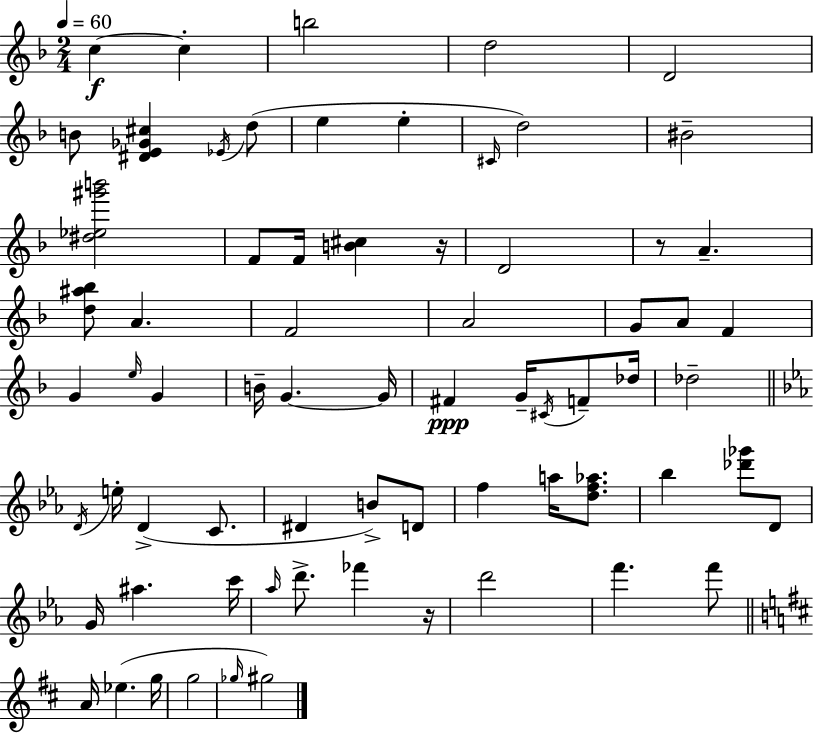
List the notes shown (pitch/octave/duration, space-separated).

C5/q C5/q B5/h D5/h D4/h B4/e [D#4,E4,Gb4,C#5]/q {Eb4/s} D5/e E5/q E5/q {C#4/s} D5/h B#4/h [D#5,Eb5,G#6,B6]/h F4/e F4/s [B4,C#5]/q R/s D4/h R/e A4/q. [D5,A#5,Bb5]/e A4/q. F4/h A4/h G4/e A4/e F4/q G4/q {E5/s} G4/q B4/s G4/q. G4/s F#4/q G4/s {C#4/s} F4/e Db5/s Db5/h {D4/s} E5/s D4/q C4/e. D#4/q B4/e D4/e F5/q A5/s [D5,F5,Ab5]/e. Bb5/q [Db6,Gb6]/e D4/e G4/s A#5/q. C6/s {Ab5/s} D6/e. Fb6/q R/s D6/h F6/q. F6/e A4/s Eb5/q. G5/s G5/h {Gb5/s} G#5/h